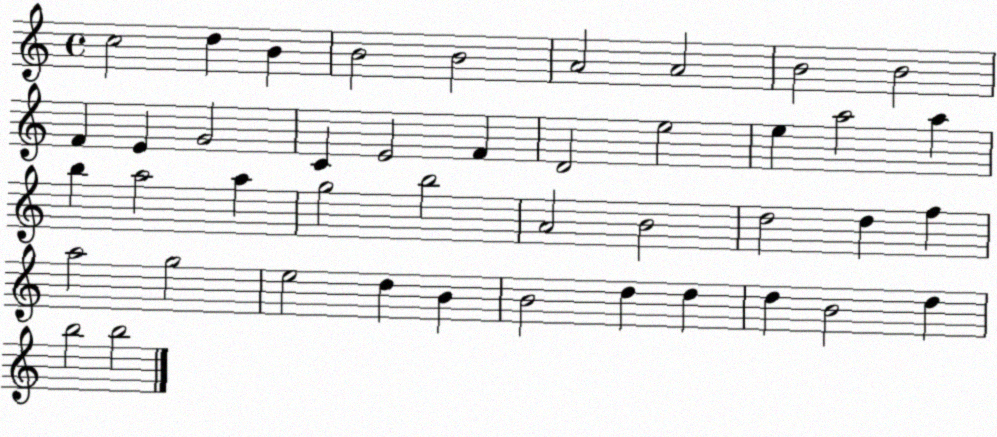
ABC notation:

X:1
T:
M:C
L:1/8
K:C
c4 d2 B2 | B4 B4 | A4 A4 | B4 B4 |
F2 E2 G4 | C2 E4 F2 | D4 e4 | e2 a4 a2 |
b2 a4 a2 | g4 b4 | A4 B4 | d4 d2 f2 |
a4 g4 | e4 d2 B2 | B4 d2 d2 | d2 B4 d2 |
b4 b4 |]